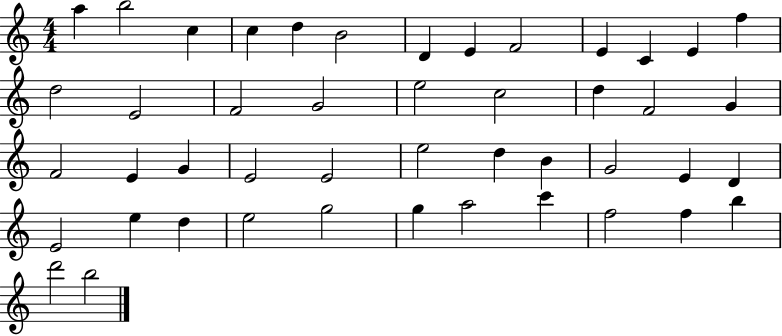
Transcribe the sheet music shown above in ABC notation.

X:1
T:
M:4/4
L:1/8
K:C
a2 b4 c2 | c2 d2 B4 | D2 E2 F4 | E2 C2 E2 f2 |
d4 E4 | F4 G4 | e4 c4 | d2 F4 G2 |
F4 E2 G2 | E4 E4 | e4 d2 B2 | G4 E2 D2 |
E4 e2 d2 | e4 g4 | g2 a4 c'2 | f4 f2 b2 |
d'4 b4 |]